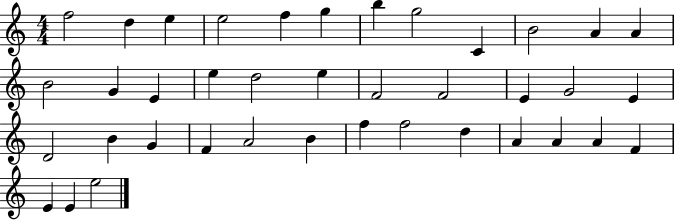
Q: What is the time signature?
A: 4/4